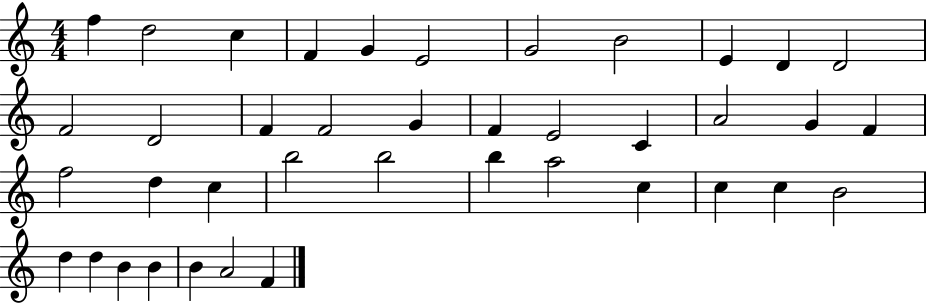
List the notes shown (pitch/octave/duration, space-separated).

F5/q D5/h C5/q F4/q G4/q E4/h G4/h B4/h E4/q D4/q D4/h F4/h D4/h F4/q F4/h G4/q F4/q E4/h C4/q A4/h G4/q F4/q F5/h D5/q C5/q B5/h B5/h B5/q A5/h C5/q C5/q C5/q B4/h D5/q D5/q B4/q B4/q B4/q A4/h F4/q